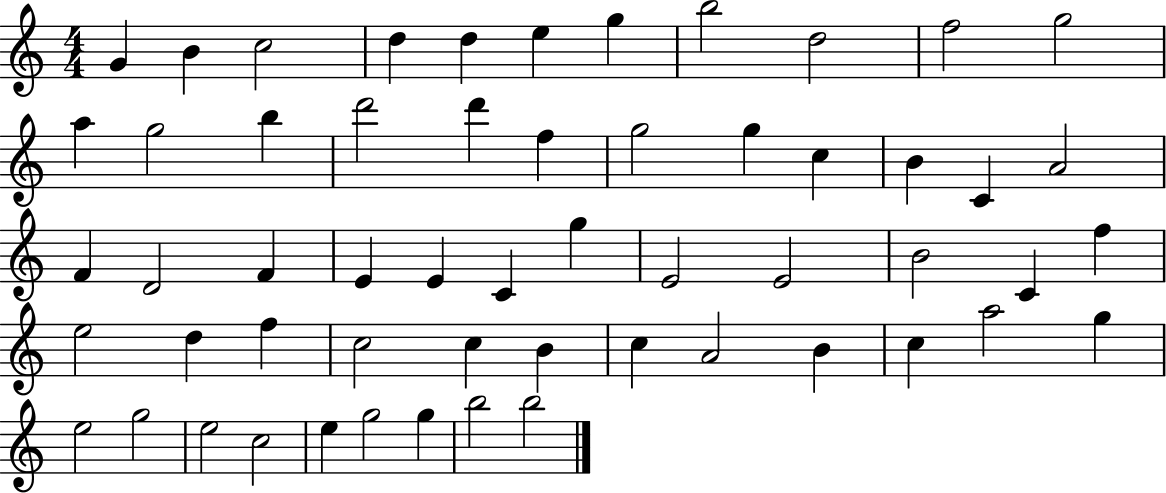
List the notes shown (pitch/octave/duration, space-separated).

G4/q B4/q C5/h D5/q D5/q E5/q G5/q B5/h D5/h F5/h G5/h A5/q G5/h B5/q D6/h D6/q F5/q G5/h G5/q C5/q B4/q C4/q A4/h F4/q D4/h F4/q E4/q E4/q C4/q G5/q E4/h E4/h B4/h C4/q F5/q E5/h D5/q F5/q C5/h C5/q B4/q C5/q A4/h B4/q C5/q A5/h G5/q E5/h G5/h E5/h C5/h E5/q G5/h G5/q B5/h B5/h